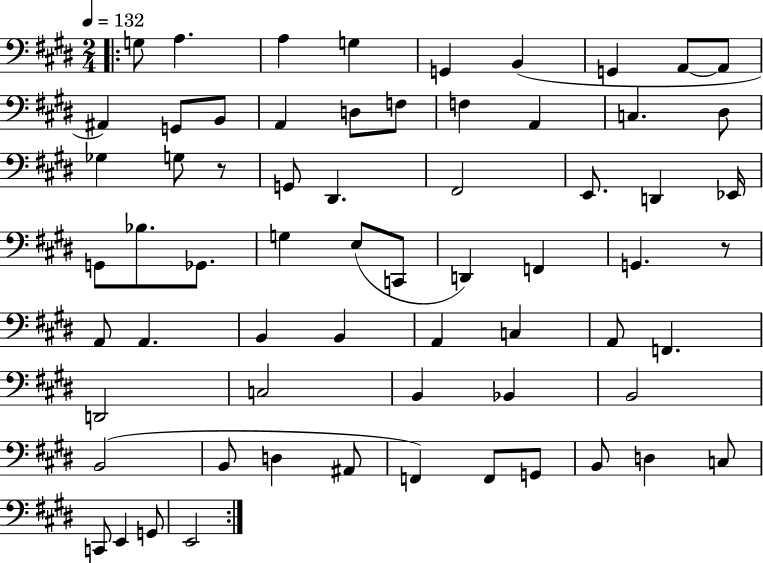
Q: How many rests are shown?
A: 2